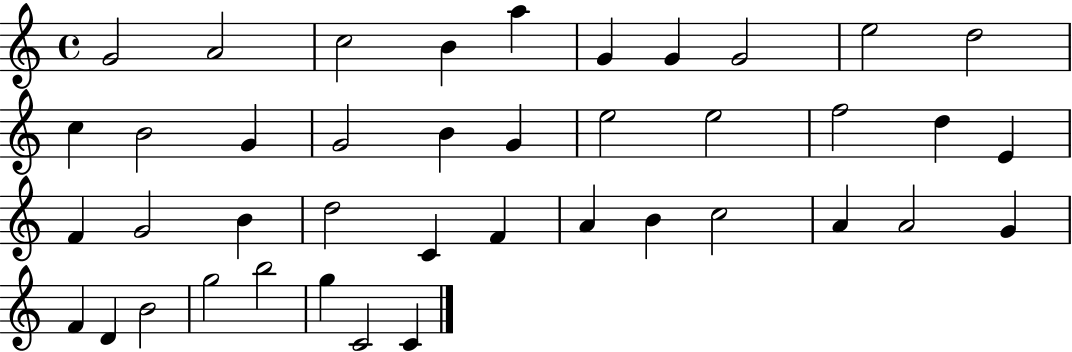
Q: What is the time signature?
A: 4/4